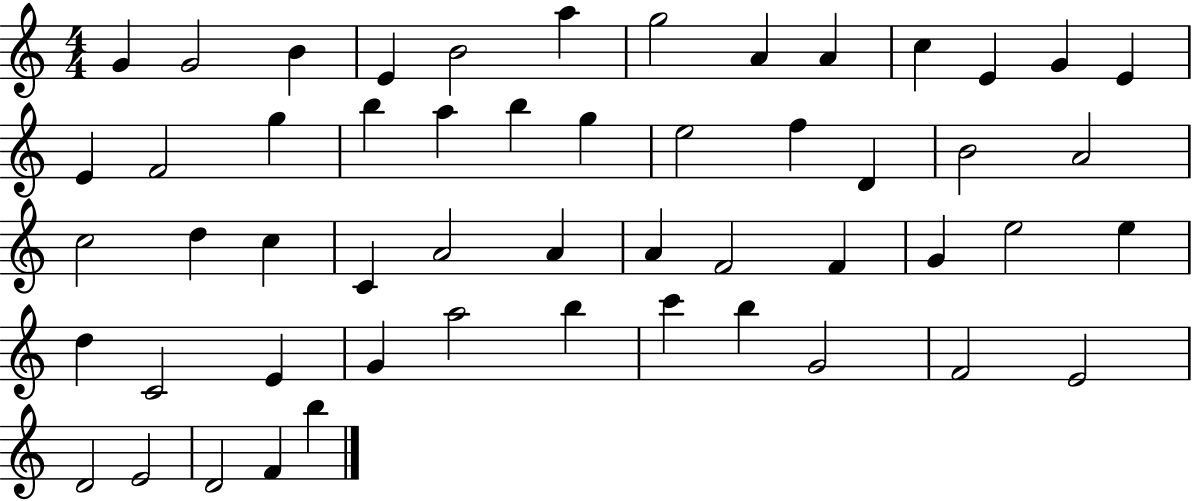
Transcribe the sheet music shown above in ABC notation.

X:1
T:
M:4/4
L:1/8
K:C
G2 G4 B2 | E2 B4 a2 | g4 A2 A2 | c2 E2 G2 E2 |
E2 F4 g2 | b2 a2 b2 g2 | e4 f2 D2 | B4 A4 |
c4 d2 c2 | C2 A4 A2 | A2 F4 F2 | G2 e4 e2 |
d2 C4 E2 | G2 a4 b2 | c'2 b2 G4 | F4 E4 |
D4 E4 | D4 F2 b2 |]